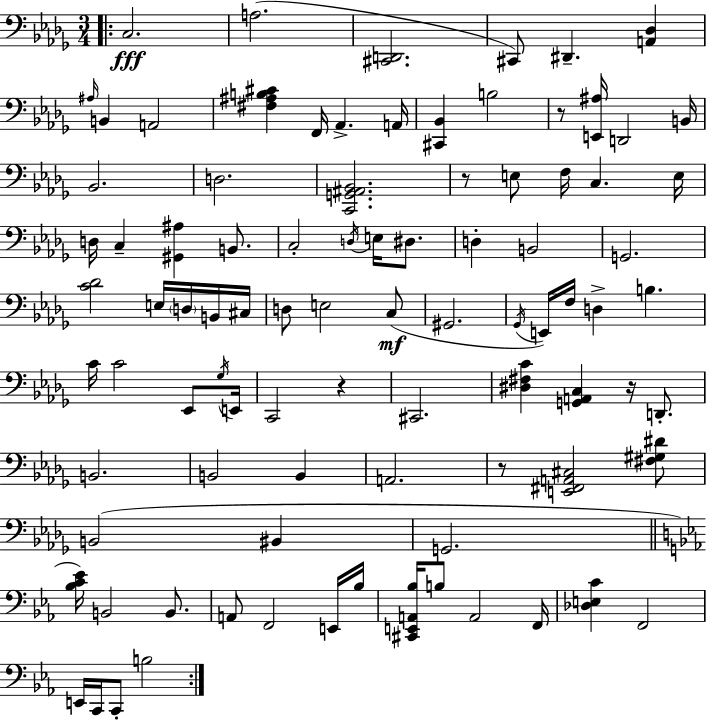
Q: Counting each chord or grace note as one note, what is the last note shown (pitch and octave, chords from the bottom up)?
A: B3